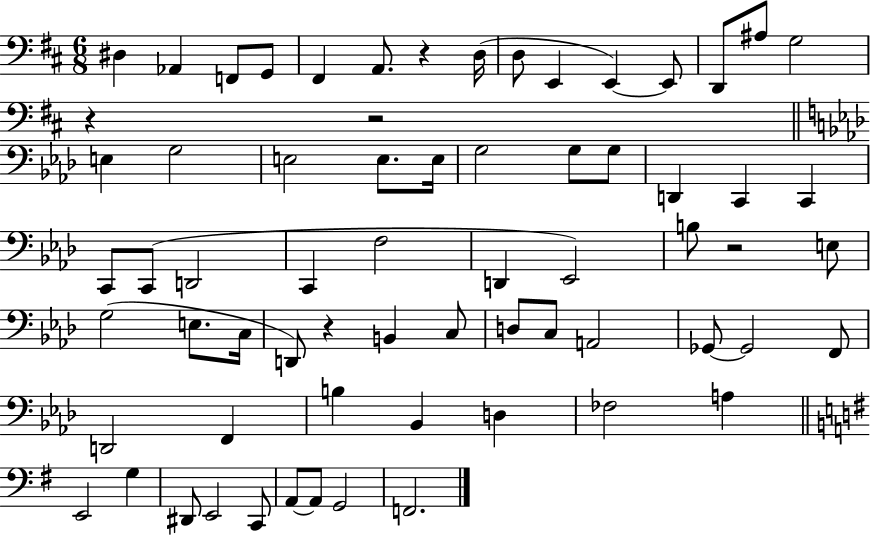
D#3/q Ab2/q F2/e G2/e F#2/q A2/e. R/q D3/s D3/e E2/q E2/q E2/e D2/e A#3/e G3/h R/q R/h E3/q G3/h E3/h E3/e. E3/s G3/h G3/e G3/e D2/q C2/q C2/q C2/e C2/e D2/h C2/q F3/h D2/q Eb2/h B3/e R/h E3/e G3/h E3/e. C3/s D2/e R/q B2/q C3/e D3/e C3/e A2/h Gb2/e Gb2/h F2/e D2/h F2/q B3/q Bb2/q D3/q Fb3/h A3/q E2/h G3/q D#2/e E2/h C2/e A2/e A2/e G2/h F2/h.